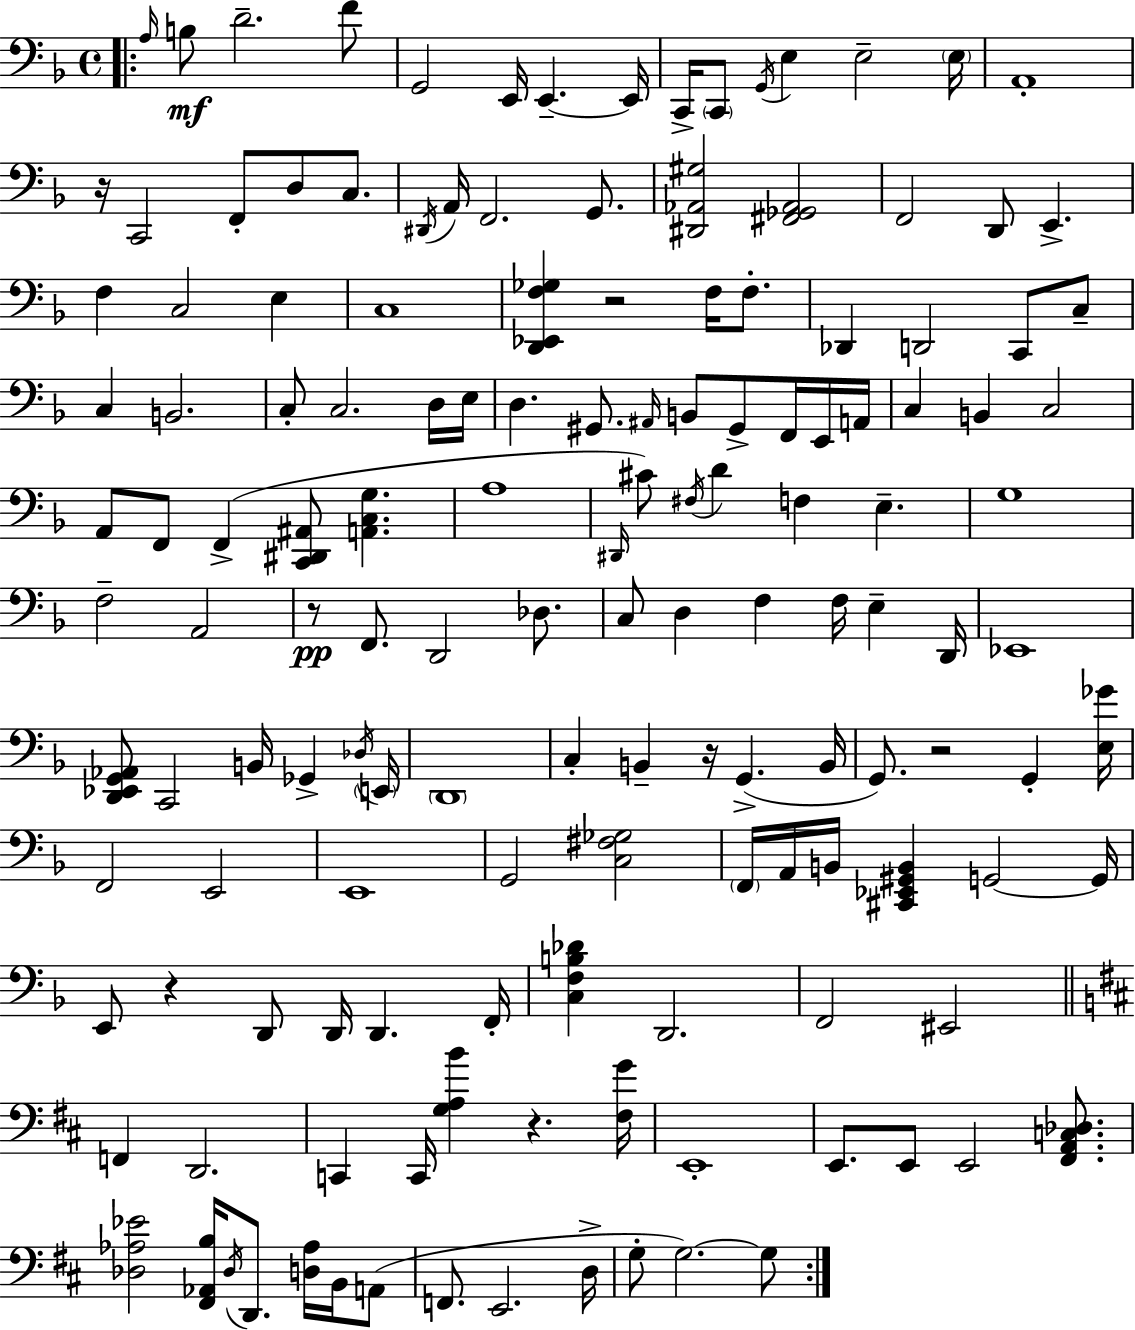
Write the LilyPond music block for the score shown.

{
  \clef bass
  \time 4/4
  \defaultTimeSignature
  \key f \major
  \repeat volta 2 { \bar ".|:" \grace { a16 }\mf b8 d'2.-- f'8 | g,2 e,16 e,4.--~ e,16 | c,16-> \parenthesize c,8 \acciaccatura { g,16 } e4 e2-- \parenthesize e16 | a,1-. | \break r16 c,2 f,8-. d8 c8. | \acciaccatura { dis,16 } a,16 f,2. g,8. | <dis, aes, gis>2 <fis, ges, aes,>2 | f,2 d,8 e,4.-> | \break f4 c2 e4 | c1 | <d, ees, f ges>4 r2 f16 f8.-. | des,4 d,2 c,8 c8-- | \break c4 b,2. | c8-. c2. d16 e16 | d4. gis,8. \grace { ais,16 } b,8 gis,8-> f,16 e,16 a,16 | c4 b,4 c2 | \break a,8 f,8 f,4->( <c, dis, ais,>8 <a, c g>4. | a1 | \grace { dis,16 } cis'8) \acciaccatura { fis16 } d'4 f4 e4.-- | g1 | \break f2-- a,2 | r8\pp f,8. d,2 des8. | c8 d4 f4 f16 e4-- d,16 | ees,1 | \break <d, ees, g, aes,>8 c,2 b,16 ges,4-> \acciaccatura { des16 } \parenthesize e,16 | \parenthesize d,1 | c4-. b,4-- r16 g,4.->( b,16 | g,8.) r2 g,4-. <e ges'>16 | \break f,2 e,2 | e,1 | g,2 <c fis ges>2 | \parenthesize f,16 a,16 b,16 <cis, ees, gis, b,>4 g,2~ g,16 | \break e,8 r4 d,8 d,16 d,4. f,16-. | <c f b des'>4 d,2. | f,2 eis,2 | \bar "||" \break \key d \major f,4 d,2. | c,4 c,16 <g a b'>4 r4. <fis g'>16 | e,1-. | e,8. e,8 e,2 <fis, a, c des>8. | \break <des aes ees'>2 <fis, aes, b>16 \acciaccatura { des16 } d,8. <d aes>16 b,16 a,8( | f,8. e,2. d16-> | g8-. g2.~) g8 | }
}